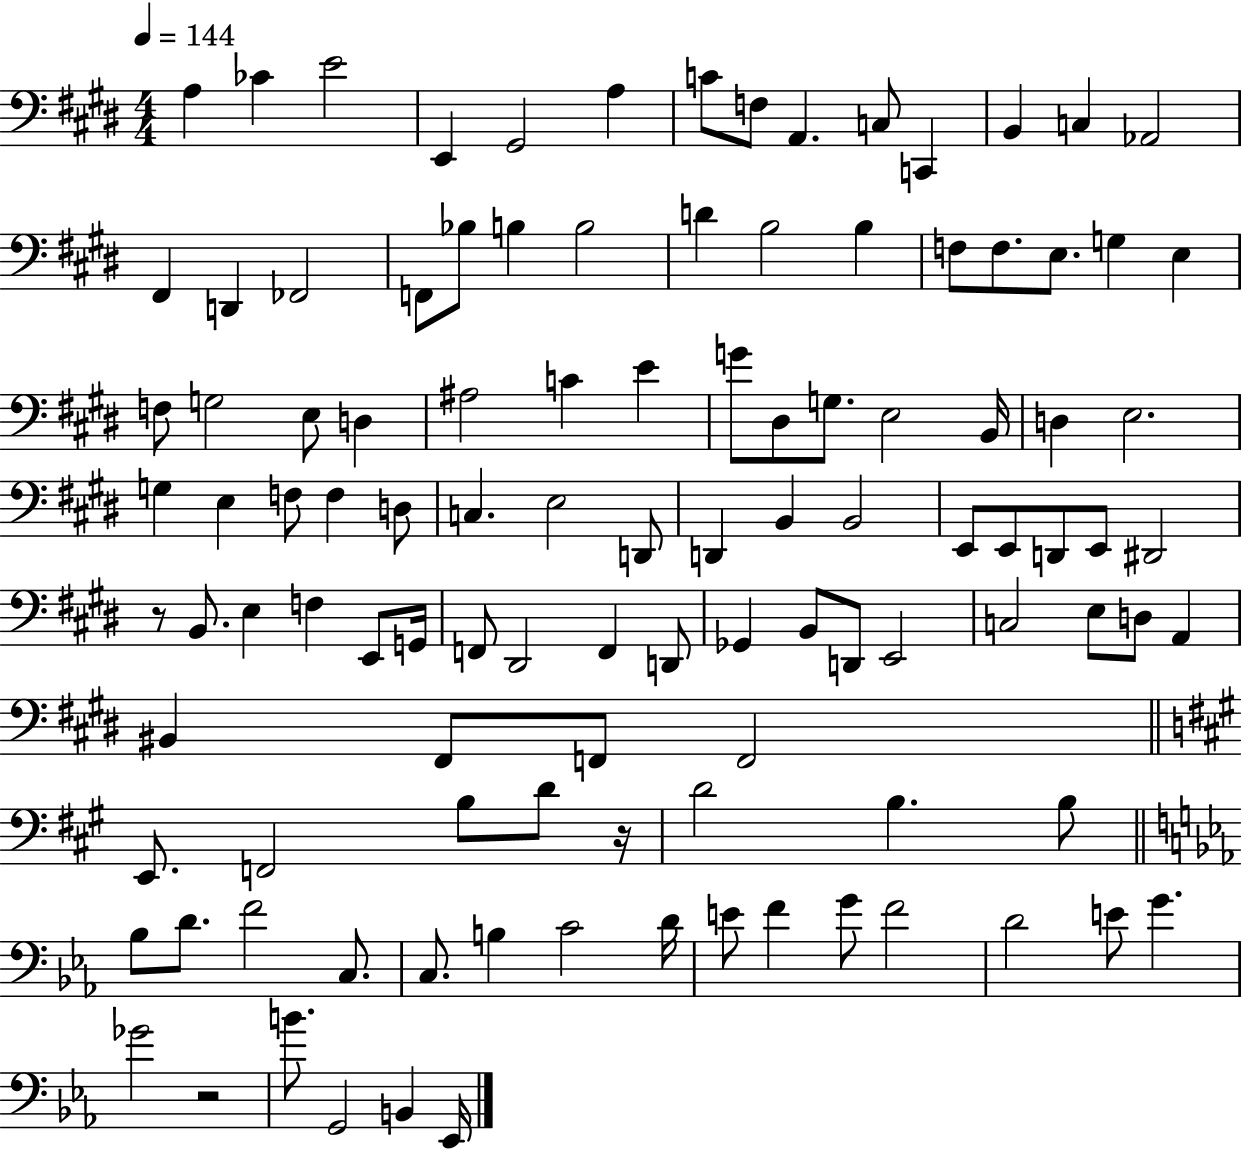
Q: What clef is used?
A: bass